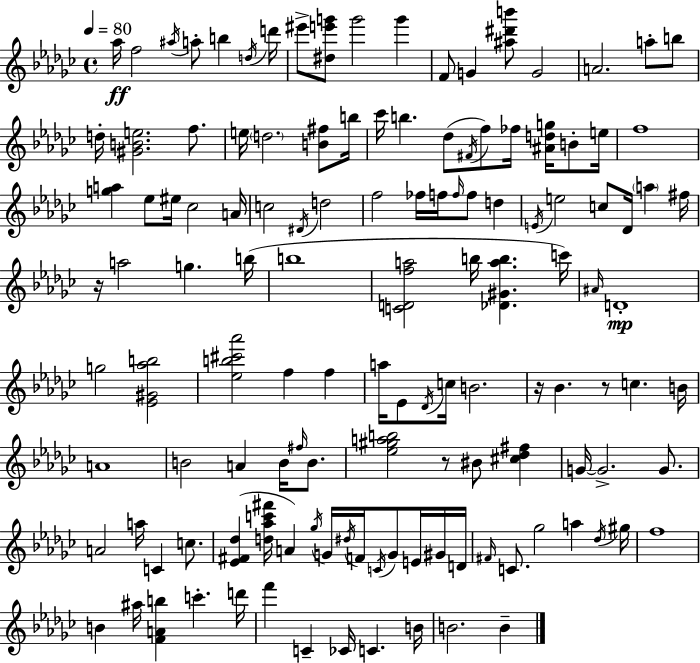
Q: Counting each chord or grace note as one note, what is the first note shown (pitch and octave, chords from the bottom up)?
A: Ab5